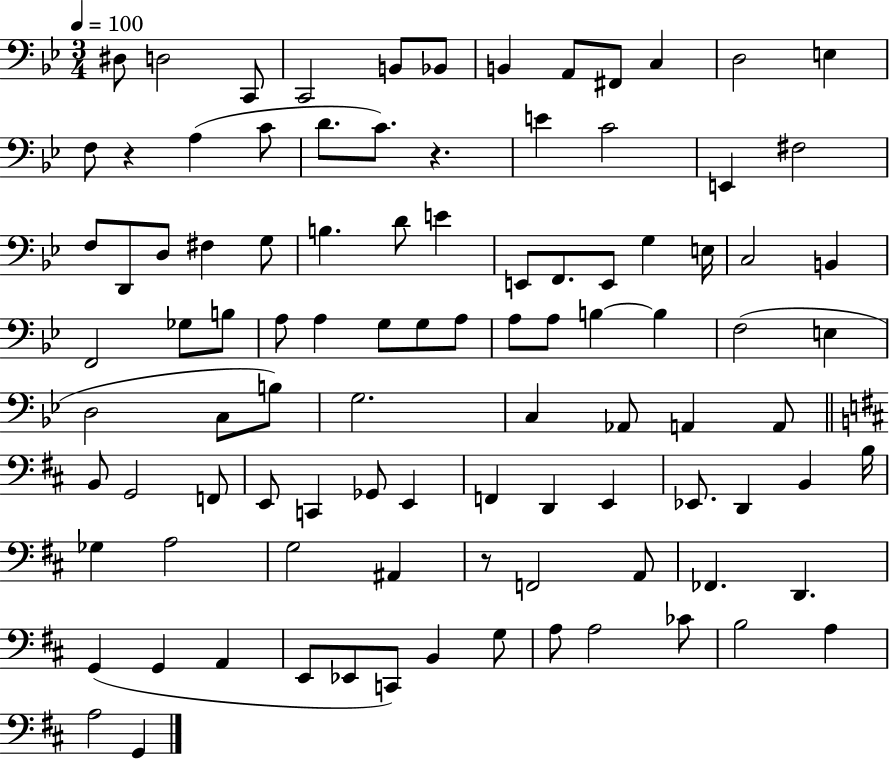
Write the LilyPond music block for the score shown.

{
  \clef bass
  \numericTimeSignature
  \time 3/4
  \key bes \major
  \tempo 4 = 100
  dis8 d2 c,8 | c,2 b,8 bes,8 | b,4 a,8 fis,8 c4 | d2 e4 | \break f8 r4 a4( c'8 | d'8. c'8.) r4. | e'4 c'2 | e,4 fis2 | \break f8 d,8 d8 fis4 g8 | b4. d'8 e'4 | e,8 f,8. e,8 g4 e16 | c2 b,4 | \break f,2 ges8 b8 | a8 a4 g8 g8 a8 | a8 a8 b4~ b4 | f2( e4 | \break d2 c8 b8) | g2. | c4 aes,8 a,4 a,8 | \bar "||" \break \key b \minor b,8 g,2 f,8 | e,8 c,4 ges,8 e,4 | f,4 d,4 e,4 | ees,8. d,4 b,4 b16 | \break ges4 a2 | g2 ais,4 | r8 f,2 a,8 | fes,4. d,4. | \break g,4( g,4 a,4 | e,8 ees,8 c,8) b,4 g8 | a8 a2 ces'8 | b2 a4 | \break a2 g,4 | \bar "|."
}